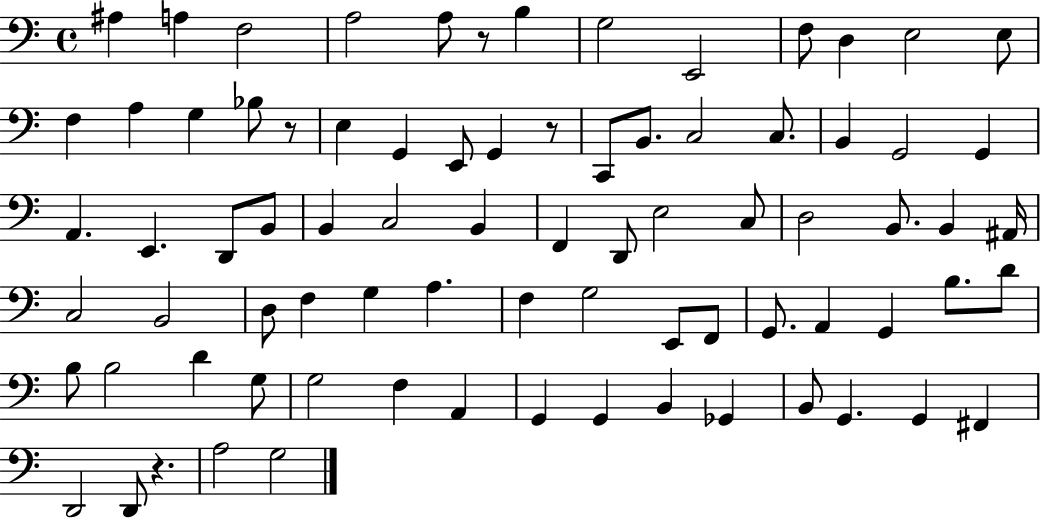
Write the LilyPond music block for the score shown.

{
  \clef bass
  \time 4/4
  \defaultTimeSignature
  \key c \major
  ais4 a4 f2 | a2 a8 r8 b4 | g2 e,2 | f8 d4 e2 e8 | \break f4 a4 g4 bes8 r8 | e4 g,4 e,8 g,4 r8 | c,8 b,8. c2 c8. | b,4 g,2 g,4 | \break a,4. e,4. d,8 b,8 | b,4 c2 b,4 | f,4 d,8 e2 c8 | d2 b,8. b,4 ais,16 | \break c2 b,2 | d8 f4 g4 a4. | f4 g2 e,8 f,8 | g,8. a,4 g,4 b8. d'8 | \break b8 b2 d'4 g8 | g2 f4 a,4 | g,4 g,4 b,4 ges,4 | b,8 g,4. g,4 fis,4 | \break d,2 d,8 r4. | a2 g2 | \bar "|."
}